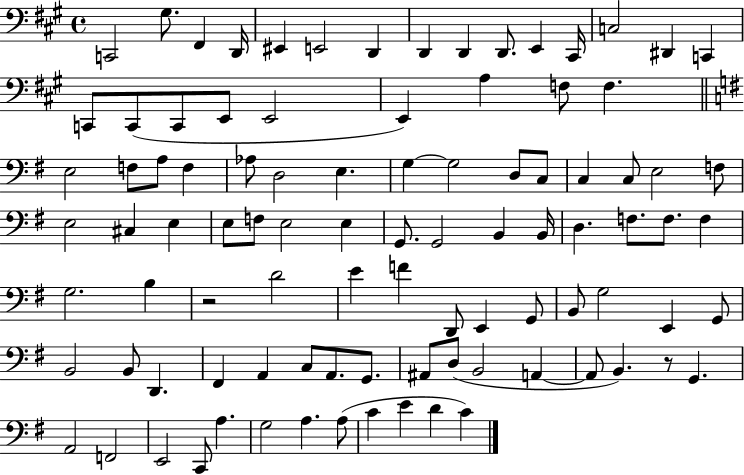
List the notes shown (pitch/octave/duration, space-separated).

C2/h G#3/e. F#2/q D2/s E#2/q E2/h D2/q D2/q D2/q D2/e. E2/q C#2/s C3/h D#2/q C2/q C2/e C2/e C2/e E2/e E2/h E2/q A3/q F3/e F3/q. E3/h F3/e A3/e F3/q Ab3/e D3/h E3/q. G3/q G3/h D3/e C3/e C3/q C3/e E3/h F3/e E3/h C#3/q E3/q E3/e F3/e E3/h E3/q G2/e. G2/h B2/q B2/s D3/q. F3/e. F3/e. F3/q G3/h. B3/q R/h D4/h E4/q F4/q D2/e E2/q G2/e B2/e G3/h E2/q G2/e B2/h B2/e D2/q. F#2/q A2/q C3/e A2/e. G2/e. A#2/e D3/e B2/h A2/q A2/e B2/q. R/e G2/q. A2/h F2/h E2/h C2/e A3/q. G3/h A3/q. A3/e C4/q E4/q D4/q C4/q